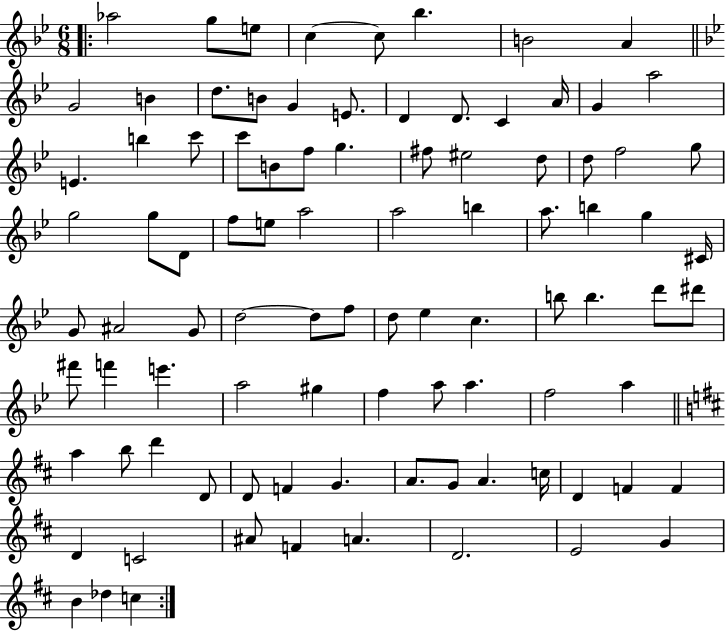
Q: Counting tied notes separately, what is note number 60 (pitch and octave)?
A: F6